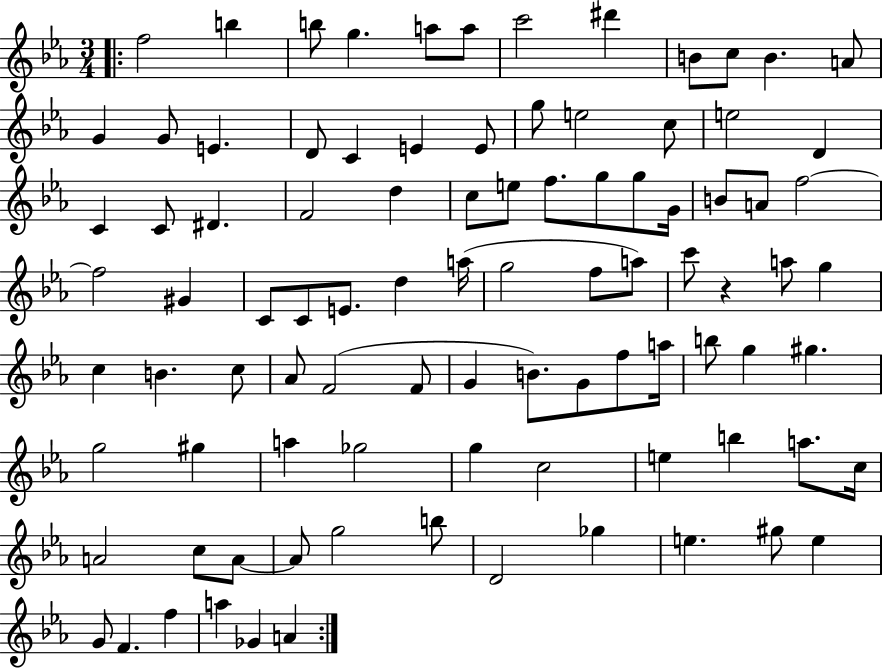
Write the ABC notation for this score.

X:1
T:
M:3/4
L:1/8
K:Eb
|: f4 =b2 | =b g3 =a =a | c'4 ^d'2 | =B c =B3 =A |
G2 G =E3 | D C2 =E2 =E | g =e4 c | =e4 D2 |
C2 C ^D3 | F4 d2 | c =e f3/2 g g G/2 | =B =A f4- |
f4 ^G2 | C C =E3/2 d2 (=a/2 | g4 f =a) | c' z2 =a g2 |
c2 =B3 c | A (F4 F | G2 =B3/2) G f =a/2 | =b g2 ^g3 |
g4 ^g2 | =a2 _g4 | g2 c4 | =e2 =b2 =a3/2 c/2 |
=A4 c =A- | =A g4 =b | D4 _g2 | =e3 ^g =e2 |
G F3 f2 | =a2 _G2 =A2 :|